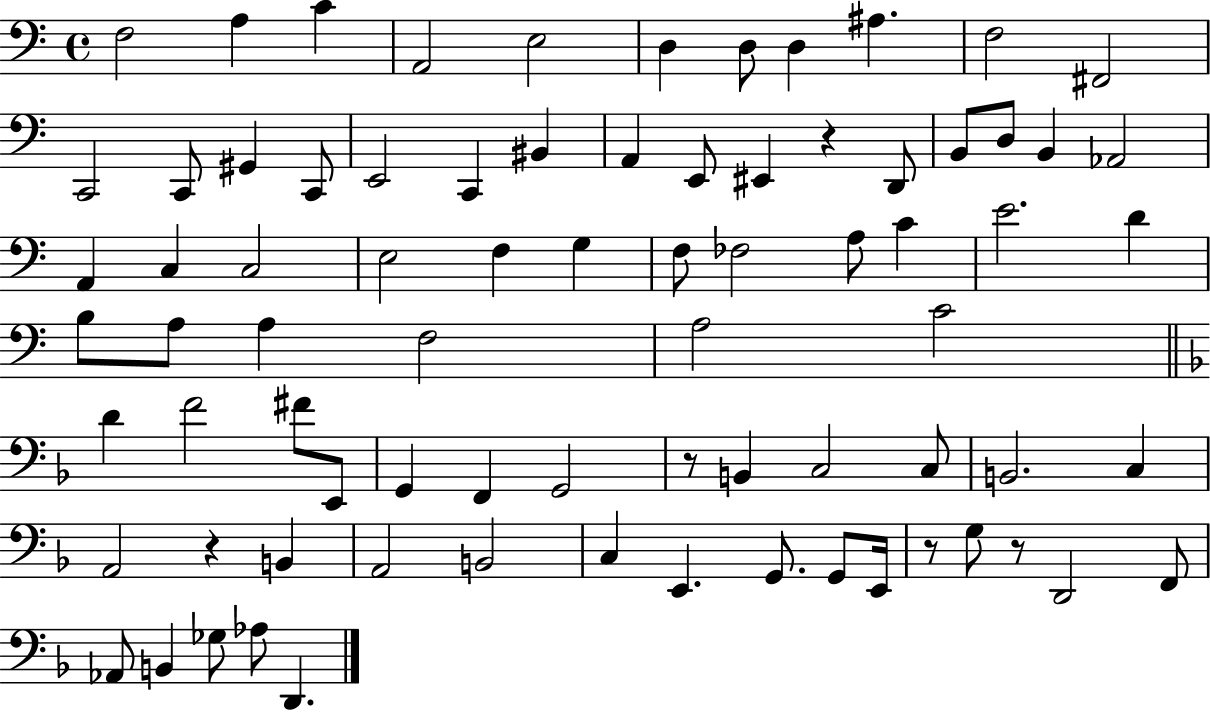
F3/h A3/q C4/q A2/h E3/h D3/q D3/e D3/q A#3/q. F3/h F#2/h C2/h C2/e G#2/q C2/e E2/h C2/q B#2/q A2/q E2/e E#2/q R/q D2/e B2/e D3/e B2/q Ab2/h A2/q C3/q C3/h E3/h F3/q G3/q F3/e Fb3/h A3/e C4/q E4/h. D4/q B3/e A3/e A3/q F3/h A3/h C4/h D4/q F4/h F#4/e E2/e G2/q F2/q G2/h R/e B2/q C3/h C3/e B2/h. C3/q A2/h R/q B2/q A2/h B2/h C3/q E2/q. G2/e. G2/e E2/s R/e G3/e R/e D2/h F2/e Ab2/e B2/q Gb3/e Ab3/e D2/q.